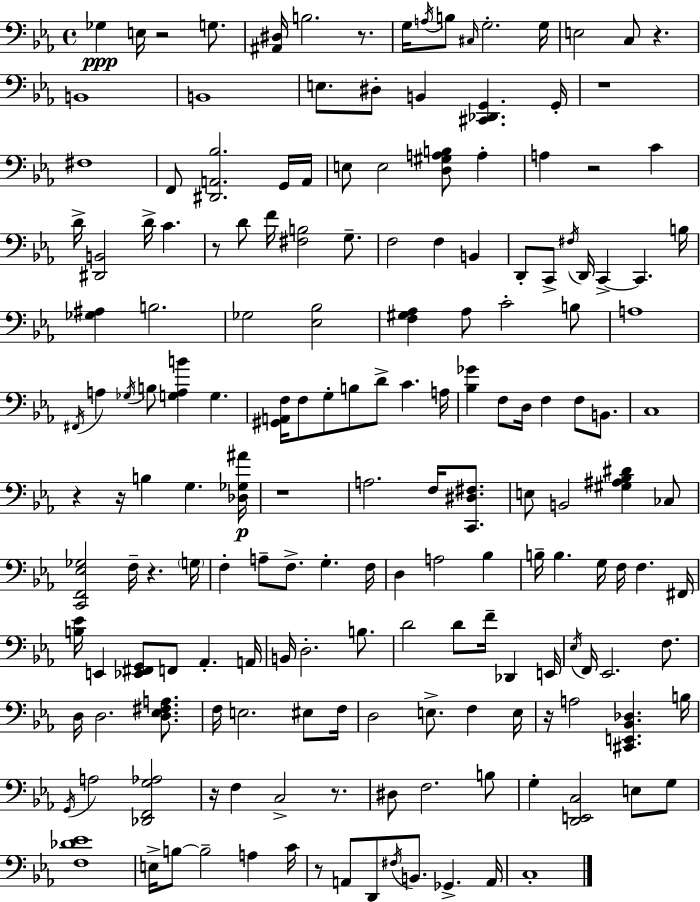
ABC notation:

X:1
T:
M:C
L:1/8
K:Eb clef=bass
!ppp!_G,2 =E,/2 z4 =G,3/2 | [^A,,^D,]/2 =B,6 z3/2 | G,/2 {/=A,/2} =B, {^C,/2} .G,6 G,/2 | =E,4 C, z3 |
=B,,8 | =B,,8 | =E,3/2 .^D, =B,,2 [^C,,_D,,G,,]3 .G,,/2 | z8 |
^F,8 | F,, [^D,,=A,,B,]6 G,,/2 =A,,/2 | =E, =E,4 [D,^G,=A,=B,] .=A,2 | =A,2 z4 C2 |
!accent!D/2 [^D,,=B,,]4 !accent!=D/2 C3 | z D F/2 [^F,=B,]4 !tenuto!G,3/2 | F,4 F,2 =B,,2 | .D,, !accent!C,, {/^F,/2} D,,/2 !accent!C,,2- C,,3 =B,/2 |
[_G,^A,]2 =B,6 | _G,4 [E,B,]4 | [F,^G,A,]2 A, .C4 =B, | =A,8 |
{/^F,,/2} =A,2 {/_G,/2} =B, [=G,=A,=B]2 =G,3 | [^G,,=A,,F,]/2 F, .=G, =B, !accent!D C3 =A,/2 | [B,_G]2 F, D,/2 F,2 F, =B,,3/2 | C,8 |
z2 z/2 =B,2 G,3 !p![_D,_G,^A]/2 | z8 | =A,6 F,/2 [C,,^D,^F,]3/2 | =E, =B,,4 [^G,^A,_B,^D]2 _C, |
[C,,F,,E,_G,]4 !tenuto!F,/2 z3 =G,/2 | .F,2 !tenuto!=A, !accent!F,3/2 .G,3 F,/2 | D,2 =A,4 B,2 | !tenuto!=B,/2 =B,3 G,/2 F,/2 F,3 ^F,,/2 |
[=B,E]/2 =E,,2 [_E,,^F,,G,,] =F,, .A,,3 =A,,/2 | =B,,/2 .D,6 =B,3/2 | D4 D !tenuto!F/2 _D,,2 =E,,/2 | {/E,/2} F,,/2 E,,6 F,3/2 |
D,/2 D,6 [D,E,^F,=A,]3/2 | F,/2 =E,6 ^E, F,/2 | D,4 !accent!=E,3/2 F,2 =E,/2 | z/2 =A,4 [^C,,=E,,B,,_D,]3 =B,/2 |
{/G,,/2} =A,4 [_D,,F,,G,_A,]4 | z/2 F,2 !accent!C,4 z3/2 | ^D, F,6 =B, | .G,2 [D,,=E,,C,]4 =E, G, |
[F,_DE]8 | !accent!=E,/2 =B,- !tenuto!=B,4 =A,2 C/2 | z =A,, D,, {/^F,/2} =B,,3/2 !accent!_G,,3 =A,,/2 | .C,8 |]